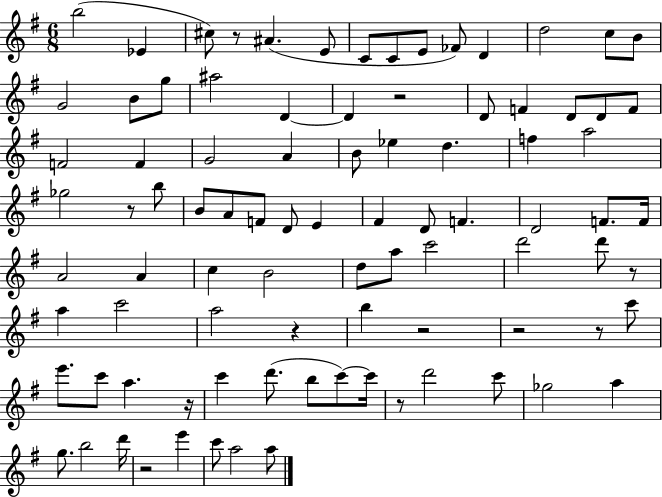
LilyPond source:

{
  \clef treble
  \numericTimeSignature
  \time 6/8
  \key g \major
  b''2( ees'4 | cis''8) r8 ais'4.( e'8 | c'8 c'8 e'8 fes'8) d'4 | d''2 c''8 b'8 | \break g'2 b'8 g''8 | ais''2 d'4~ | d'4 r2 | d'8 f'4 d'8 d'8 f'8 | \break f'2 f'4 | g'2 a'4 | b'8 ees''4 d''4. | f''4 a''2 | \break ges''2 r8 b''8 | b'8 a'8 f'8 d'8 e'4 | fis'4 d'8 f'4. | d'2 f'8. f'16 | \break a'2 a'4 | c''4 b'2 | d''8 a''8 c'''2 | d'''2 d'''8 r8 | \break a''4 c'''2 | a''2 r4 | b''4 r2 | r2 r8 c'''8 | \break e'''8. c'''8 a''4. r16 | c'''4 d'''8.( b''8 c'''8~) c'''16 | r8 d'''2 c'''8 | ges''2 a''4 | \break g''8. b''2 d'''16 | r2 e'''4 | c'''8 a''2 a''8 | \bar "|."
}